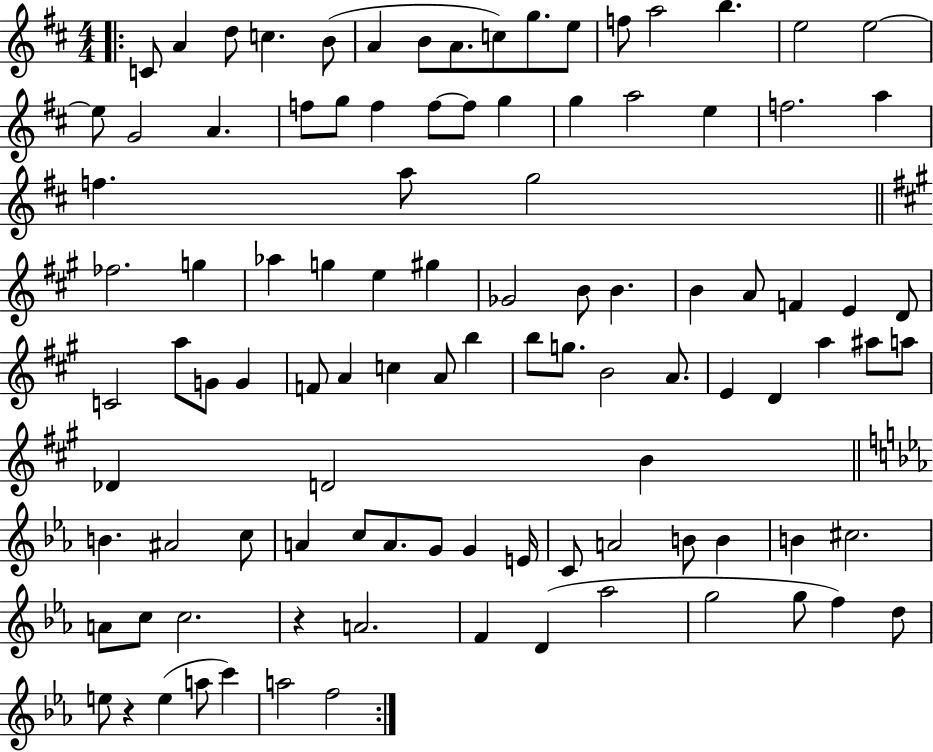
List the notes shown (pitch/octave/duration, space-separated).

C4/e A4/q D5/e C5/q. B4/e A4/q B4/e A4/e. C5/e G5/e. E5/e F5/e A5/h B5/q. E5/h E5/h E5/e G4/h A4/q. F5/e G5/e F5/q F5/e F5/e G5/q G5/q A5/h E5/q F5/h. A5/q F5/q. A5/e G5/h Fb5/h. G5/q Ab5/q G5/q E5/q G#5/q Gb4/h B4/e B4/q. B4/q A4/e F4/q E4/q D4/e C4/h A5/e G4/e G4/q F4/e A4/q C5/q A4/e B5/q B5/e G5/e. B4/h A4/e. E4/q D4/q A5/q A#5/e A5/e Db4/q D4/h B4/q B4/q. A#4/h C5/e A4/q C5/e A4/e. G4/e G4/q E4/s C4/e A4/h B4/e B4/q B4/q C#5/h. A4/e C5/e C5/h. R/q A4/h. F4/q D4/q Ab5/h G5/h G5/e F5/q D5/e E5/e R/q E5/q A5/e C6/q A5/h F5/h